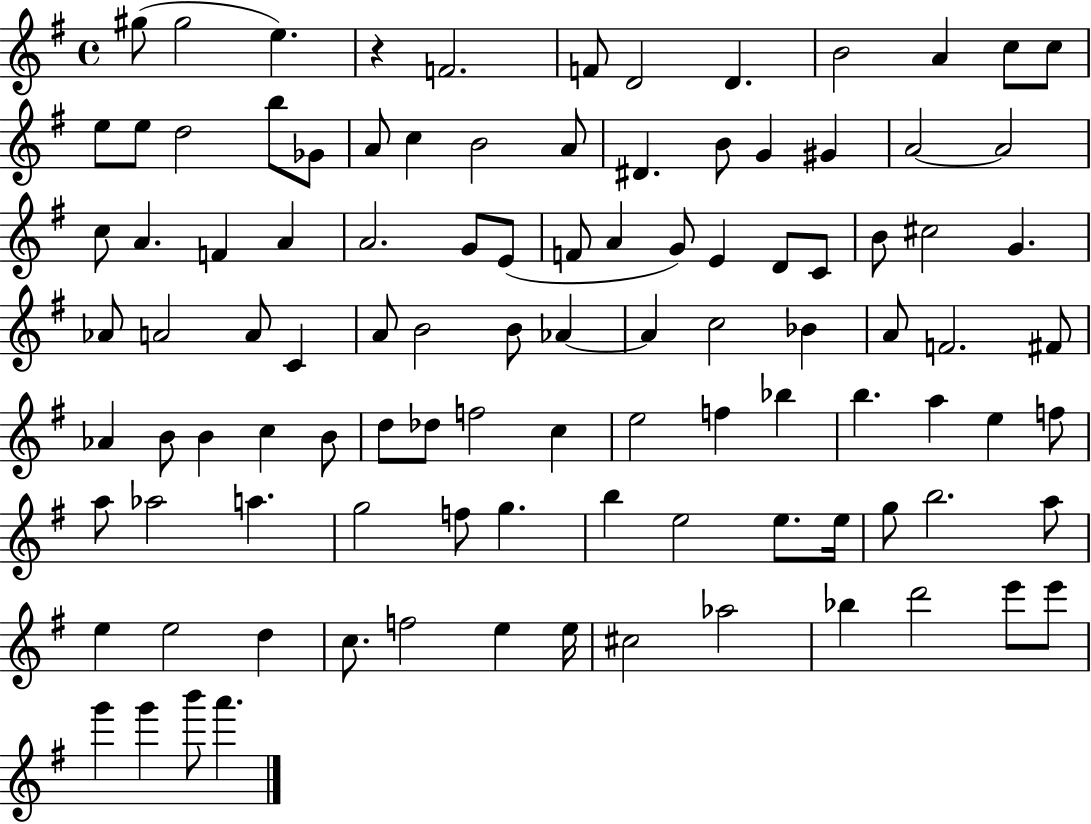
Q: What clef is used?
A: treble